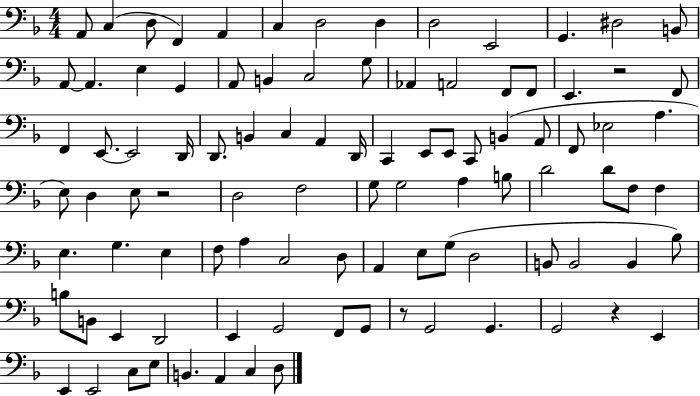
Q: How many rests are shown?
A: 4